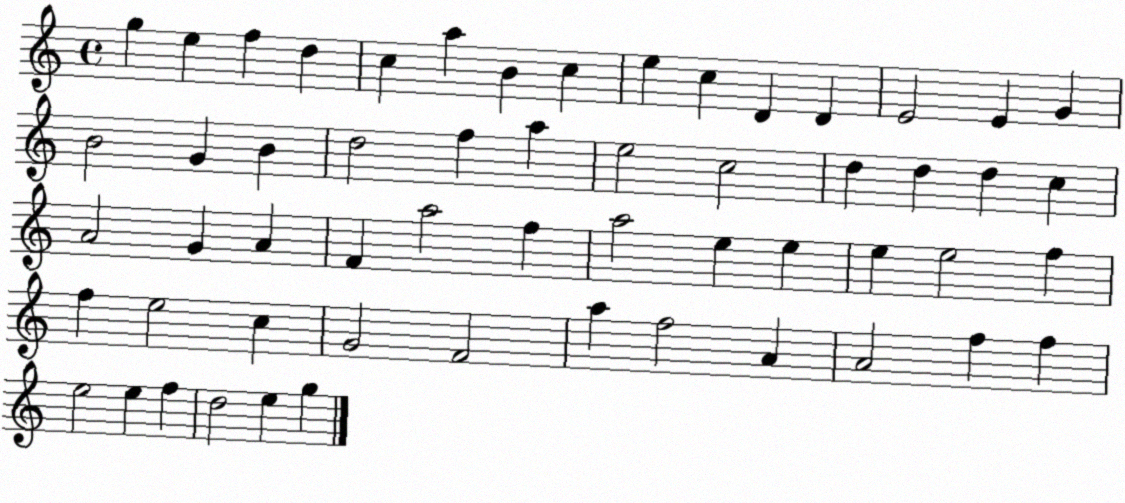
X:1
T:
M:C
L:1/8
K:C
g2 e2 f2 d2 | c2 a2 B2 c2 | e2 c2 D2 D2 | E4 E2 G2 |
B4 G2 B2 | d4 f2 a2 | e4 c4 | d2 d2 d2 c2 |
A4 G2 A2 | F2 a4 f2 | a4 e2 e2 | e2 e4 f2 |
f2 e4 c2 | G4 F4 | a2 f4 A2 | A4 f2 f2 |
e4 e2 f2 | d4 e2 g2 |]